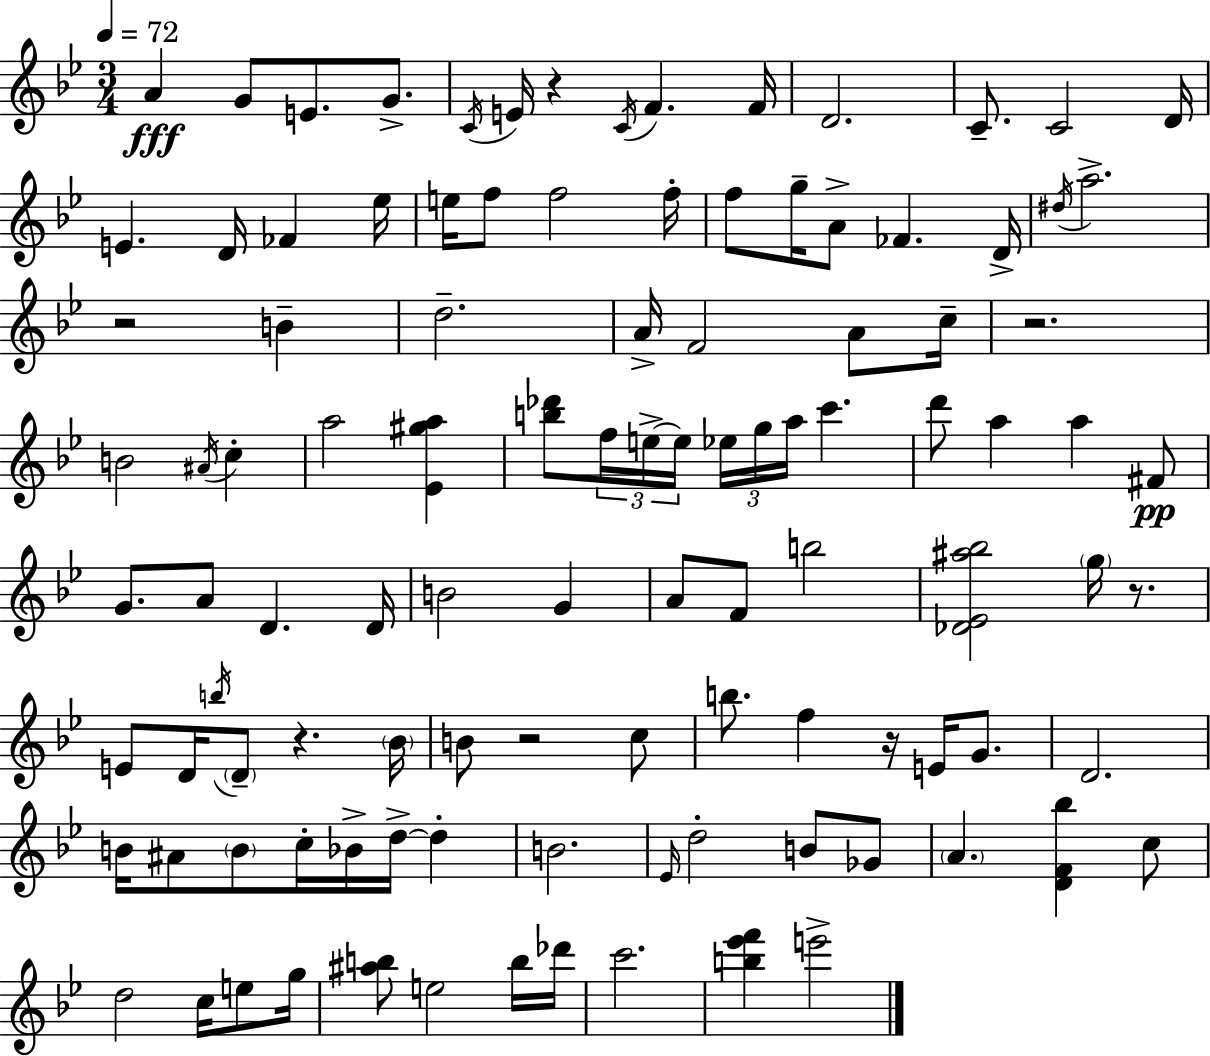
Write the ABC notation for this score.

X:1
T:
M:3/4
L:1/8
Q:1/4=72
K:Gm
!fff!A2 G =E3/2 !accent!G3/2 | {/C/2} =E/2 z2 {/C/2} F3 F/2 | D6 | !tenuto!C3/2 C4 D/2 |
=E3 D/2 _F2 _e/2 | =e/2 f f4 .f/2 | f !tenuto!g/2 !accent!A _F3 !accent!D/2 | {/^d/2} !accent!a6 |
z4 !tenuto!=B2 | !tenuto!d6 | !accent!A/2 F4 A !tenuto!c/2 | z6 |
=B4 {/^A/2} .c2 | a4 [E^ga]2 | [=b_d'] (3f/2 !accent!=e/2- =e/2 (3_e/2 g/2 a/2 c'3 | d' a2 a2 !pp!^F |
G3/2 A D3 D/2 | =B4 G2 | A F =b4 | [_DE^ab]4 g/2 z3/2 |
=E D/2 {/=b/2} !tenuto!D z3 _B/2 | =B z4 c | =b3/2 f2 z/2 =E/2 G3/2 | D6 |
=B/2 ^A =B .c/2 !accent!_B/2 !accent!d/2- .d2 | =B6 | {E/2} .d4 =B _G | A3 [DFb]2 c |
d4 c/2 =e g/2 | [^a=b] =e4 =b/2 _d'/2 | c'6 | [=be'f']2 !accent!=e'4 |]